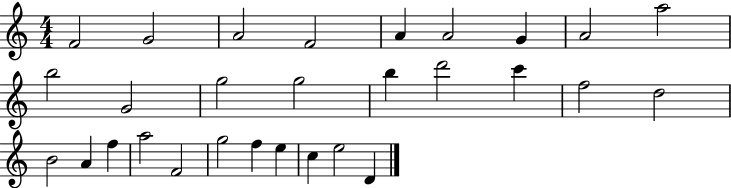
F4/h G4/h A4/h F4/h A4/q A4/h G4/q A4/h A5/h B5/h G4/h G5/h G5/h B5/q D6/h C6/q F5/h D5/h B4/h A4/q F5/q A5/h F4/h G5/h F5/q E5/q C5/q E5/h D4/q